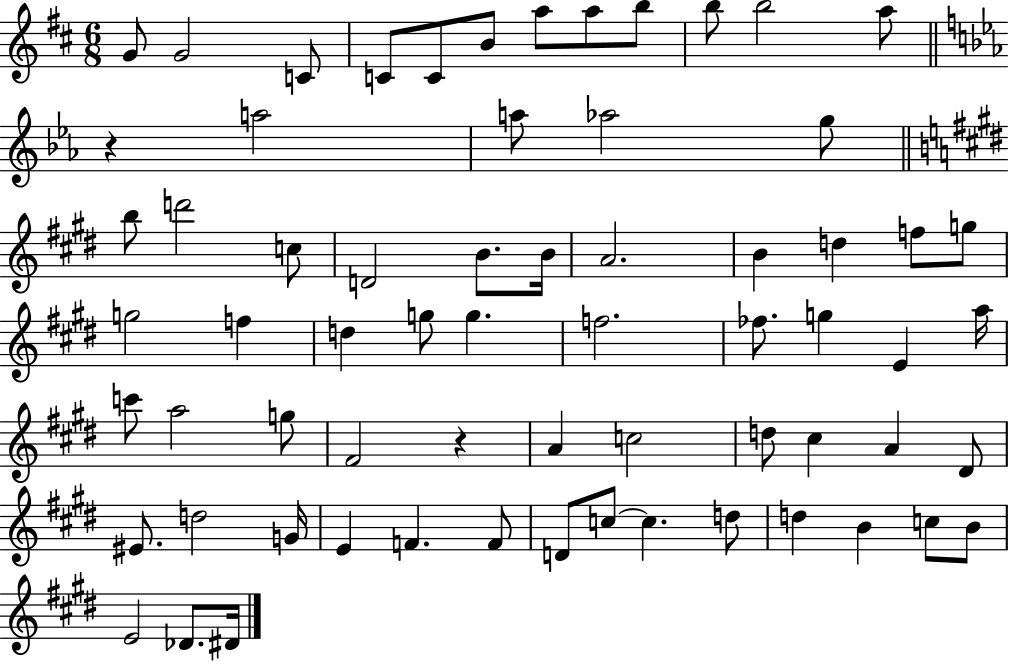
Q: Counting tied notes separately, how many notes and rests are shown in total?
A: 66